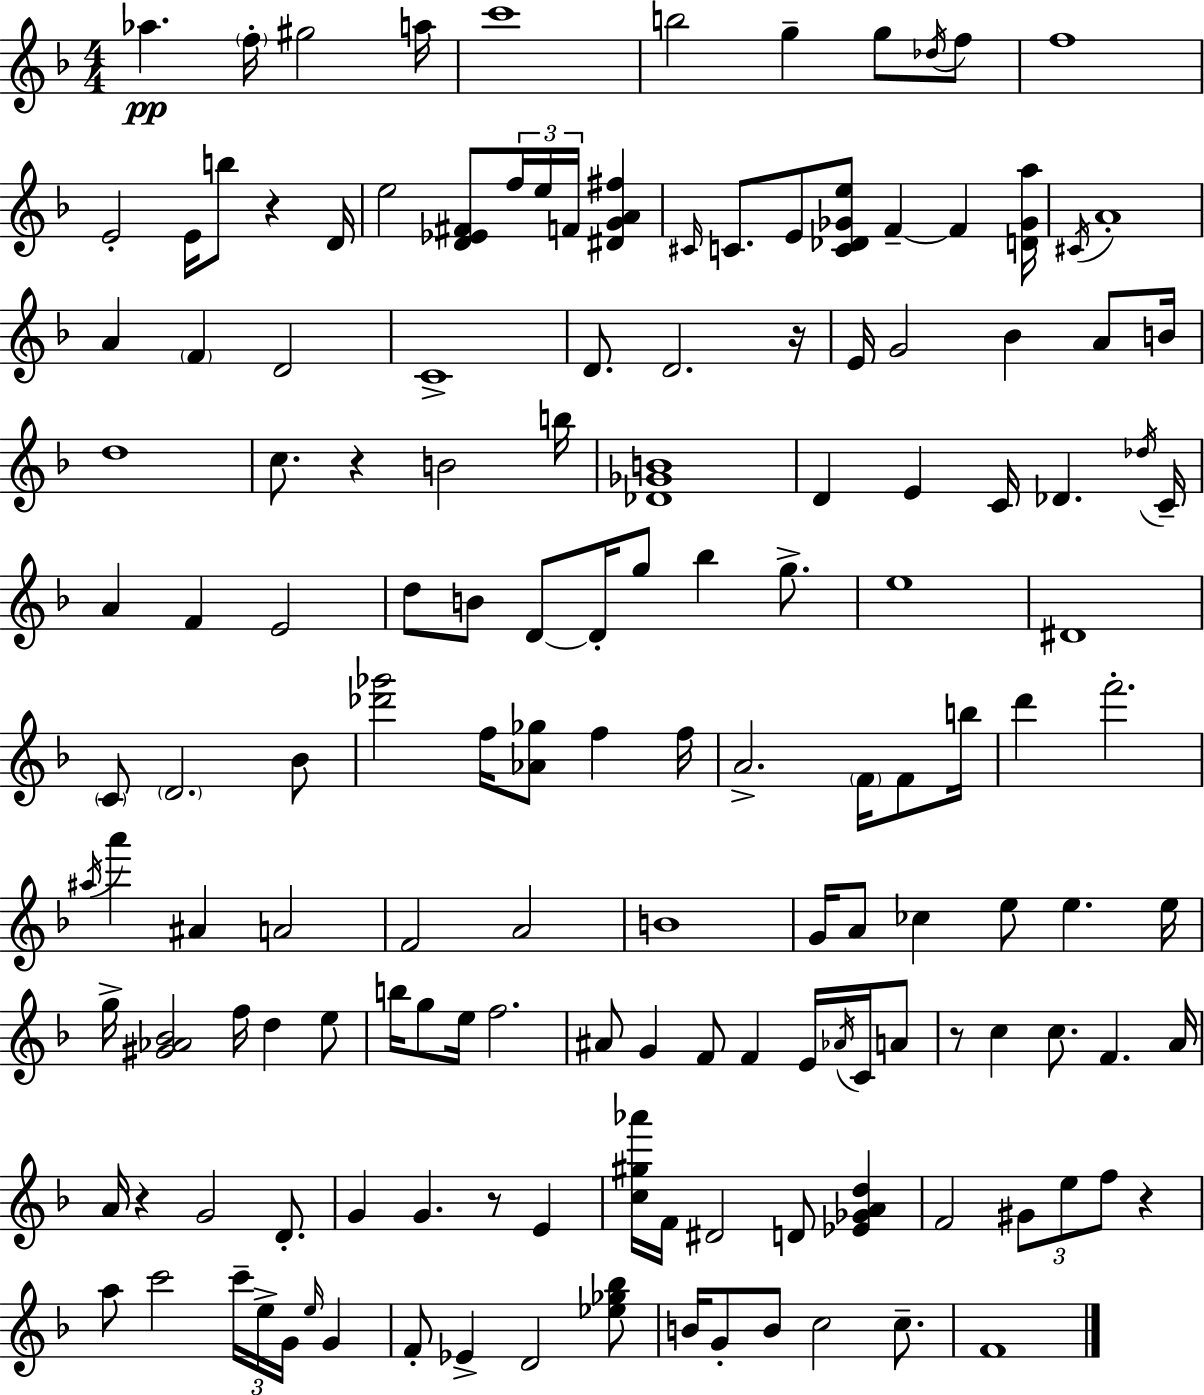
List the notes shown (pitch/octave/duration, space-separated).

Ab5/q. F5/s G#5/h A5/s C6/w B5/h G5/q G5/e {Db5/s} F5/e F5/w E4/h E4/s B5/e R/q D4/s E5/h [D4,Eb4,F#4]/e 3(F5/s E5/s F4/s) [D#4,G4,A4,F#5]/q {C#4/s} C4/e. E4/e [C4,Db4,Gb4,E5]/e F4/q F4/q [D4,Gb4,A5]/s {C#4/s} A4/w A4/q F4/q D4/h C4/w D4/e. D4/h. R/s E4/s G4/h Bb4/q A4/e B4/s D5/w C5/e. R/q B4/h B5/s [Db4,Gb4,B4]/w D4/q E4/q C4/s Db4/q. {Db5/s} C4/s A4/q F4/q E4/h D5/e B4/e D4/e D4/s G5/e Bb5/q G5/e. E5/w D#4/w C4/e D4/h. Bb4/e [Db6,Gb6]/h F5/s [Ab4,Gb5]/e F5/q F5/s A4/h. F4/s F4/e B5/s D6/q F6/h. {A#5/s} A6/q A#4/q A4/h F4/h A4/h B4/w G4/s A4/e Cb5/q E5/e E5/q. E5/s G5/s [G#4,Ab4,Bb4]/h F5/s D5/q E5/e B5/s G5/e E5/s F5/h. A#4/e G4/q F4/e F4/q E4/s {Ab4/s} C4/s A4/e R/e C5/q C5/e. F4/q. A4/s A4/s R/q G4/h D4/e. G4/q G4/q. R/e E4/q [C5,G#5,Ab6]/s F4/s D#4/h D4/e [Eb4,Gb4,A4,D5]/q F4/h 3(G#4/e E5/e F5/e) R/q A5/e C6/h 3(C6/s E5/s G4/s) {E5/s} G4/q F4/e Eb4/q D4/h [Eb5,Gb5,Bb5]/e B4/s G4/e B4/e C5/h C5/e. F4/w